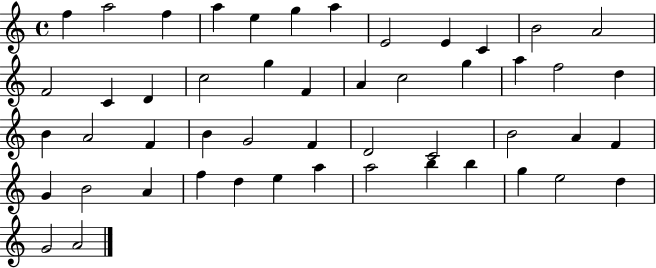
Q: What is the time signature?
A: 4/4